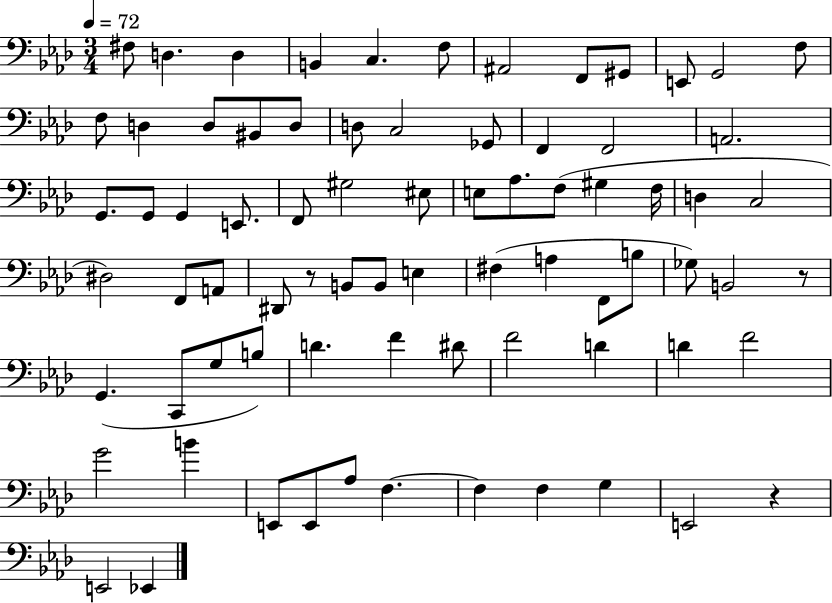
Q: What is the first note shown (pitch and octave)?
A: F#3